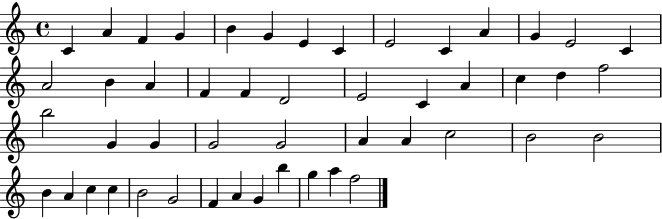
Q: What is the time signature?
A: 4/4